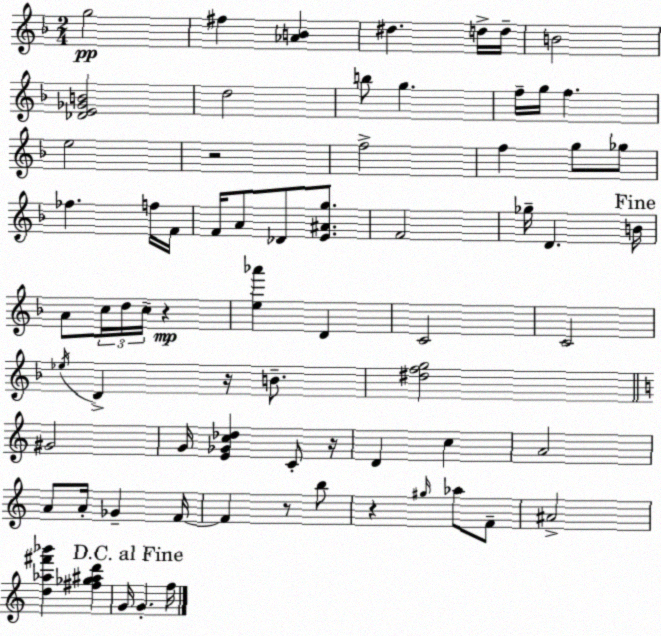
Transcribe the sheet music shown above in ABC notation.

X:1
T:
M:2/4
L:1/8
K:F
!pp!g4 | ^f2 [_A=B]2 | ^d3 !accent!=d/2 !tenuto!=d/2 | =B4 |
[_DE_G=B]4 | d4 | =b g3 | !tenuto!f/2 g/2 f3 |
e4 | z4 | !accent!f4 | f2 g _g |
_f3 =f/2 =F/2 | F/2 A _D [E^Ag]3/2 | F4 | !tenuto!_g/2 D3 =B/2 "^Fine"|
A (3c/2 d/2 !tenuto!c/2 !mp!z2 | [e_a']2 D2 | C4 | C4 |
{/_e/2} !accent!D2 z/2 !tenuto!=B3/2 | [^dfg]4 ||
K:Am
^G4 | G/2 [E_Gc_d]2 .C z/2 | D2 c2 | A4 |
A .A/2 !tenuto!_G2 F/2- | F2 z b | z2 {^g/2} _a !tenuto!F | !accent!^A4 |
[d_a^f'_b']2 [^f_g^ad']2 | G/2 .G3 f/2 "^D.C. al Fine"|]